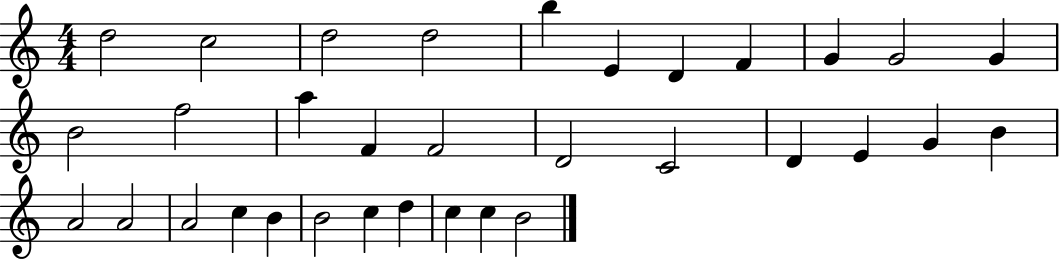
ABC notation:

X:1
T:
M:4/4
L:1/8
K:C
d4 c4 | d4 d4 | b2 E2 D2 F2 | G2 G4 G2 |
B4 f4 | a2 F2 F4 | D4 C4 | D2 E2 G2 B2 |
A4 A4 | A4 c2 B2 | B4 c2 d2 | c2 c2 B4 |]